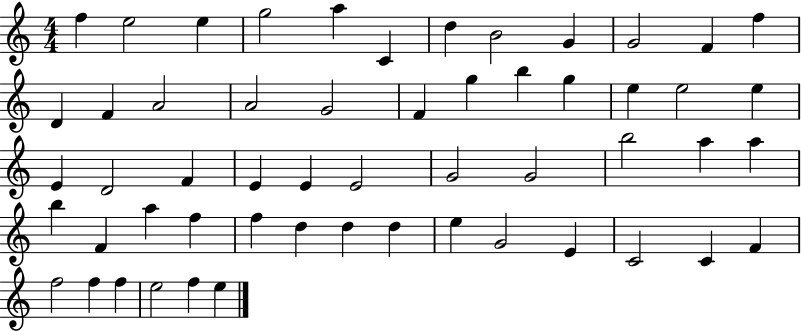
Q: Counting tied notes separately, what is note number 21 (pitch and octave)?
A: G5